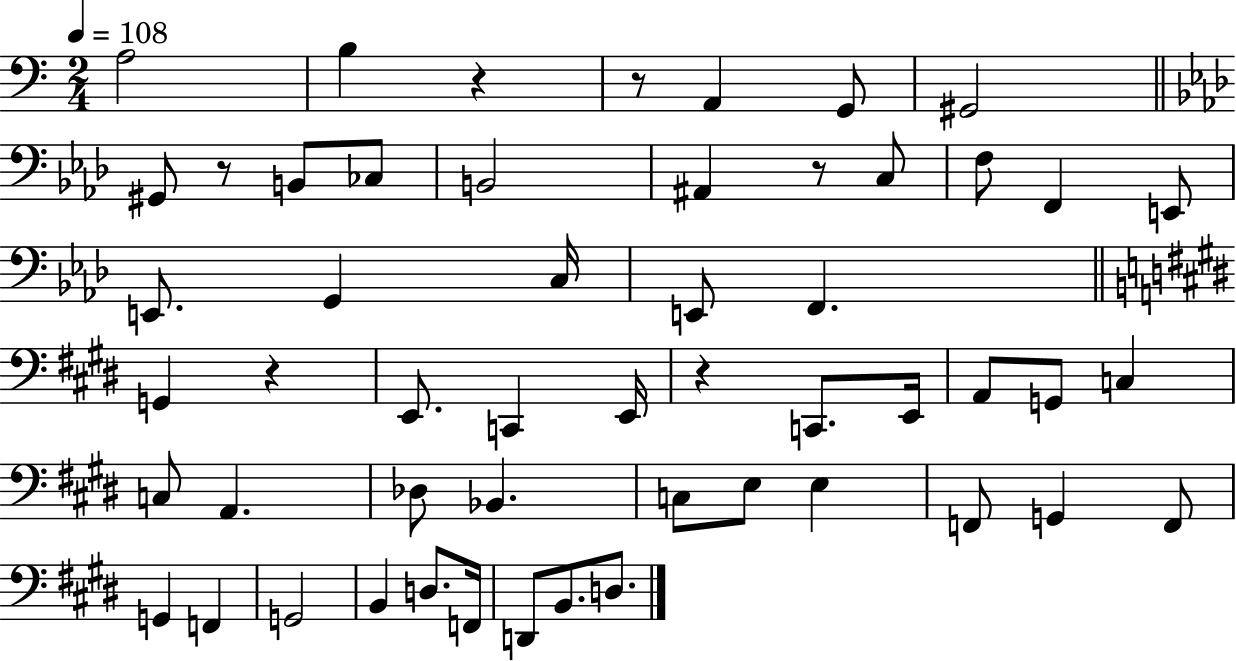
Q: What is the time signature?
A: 2/4